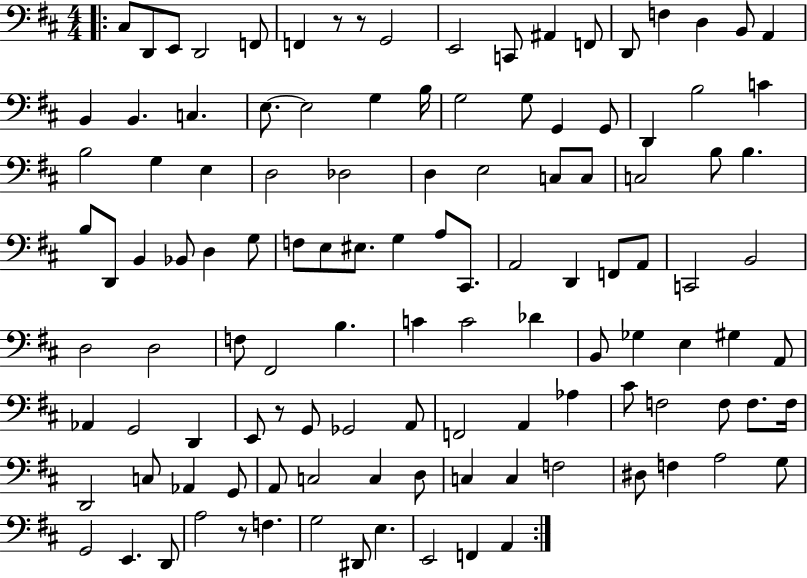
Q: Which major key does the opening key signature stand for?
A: D major